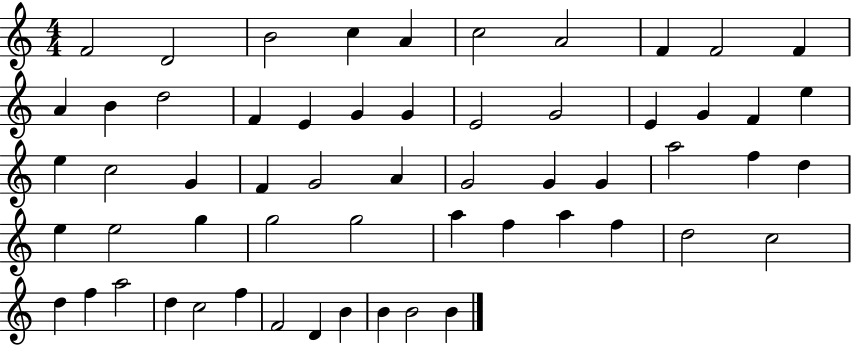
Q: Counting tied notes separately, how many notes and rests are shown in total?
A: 58